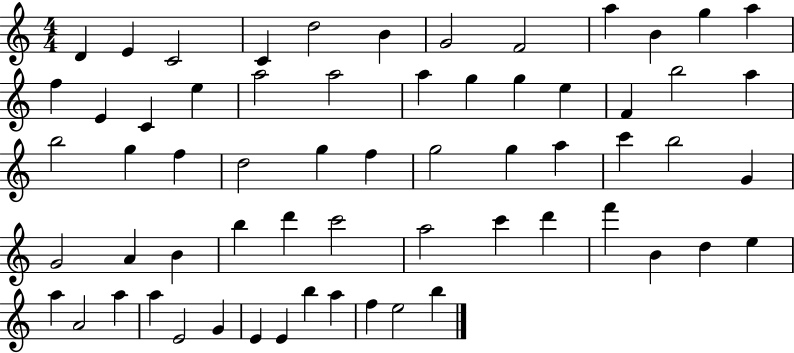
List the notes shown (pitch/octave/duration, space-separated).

D4/q E4/q C4/h C4/q D5/h B4/q G4/h F4/h A5/q B4/q G5/q A5/q F5/q E4/q C4/q E5/q A5/h A5/h A5/q G5/q G5/q E5/q F4/q B5/h A5/q B5/h G5/q F5/q D5/h G5/q F5/q G5/h G5/q A5/q C6/q B5/h G4/q G4/h A4/q B4/q B5/q D6/q C6/h A5/h C6/q D6/q F6/q B4/q D5/q E5/q A5/q A4/h A5/q A5/q E4/h G4/q E4/q E4/q B5/q A5/q F5/q E5/h B5/q